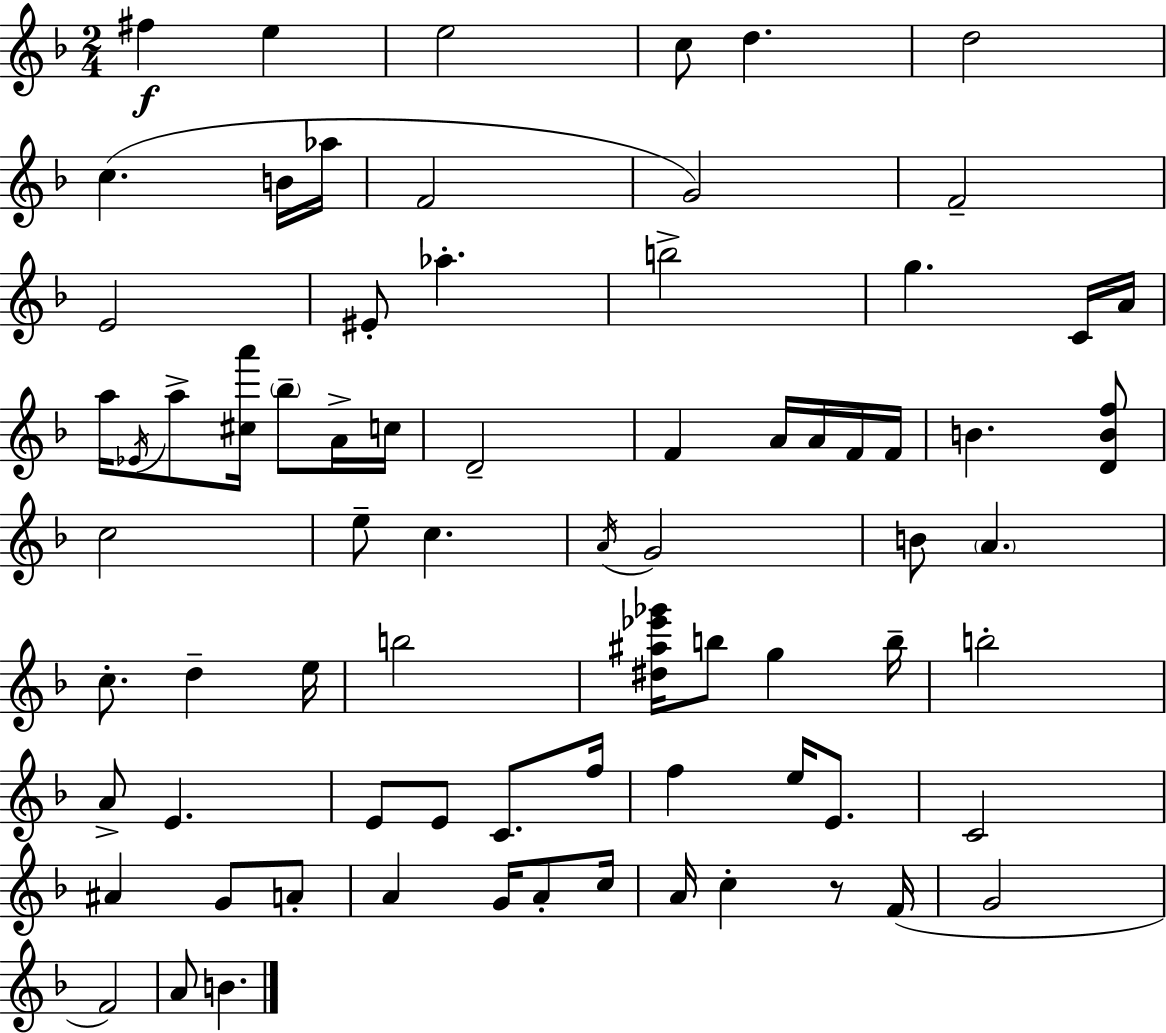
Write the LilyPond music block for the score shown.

{
  \clef treble
  \numericTimeSignature
  \time 2/4
  \key f \major
  fis''4\f e''4 | e''2 | c''8 d''4. | d''2 | \break c''4.( b'16 aes''16 | f'2 | g'2) | f'2-- | \break e'2 | eis'8-. aes''4.-. | b''2-> | g''4. c'16 a'16 | \break a''16 \acciaccatura { ees'16 } a''8-> <cis'' a'''>16 \parenthesize bes''8-- a'16-> c''16 | d'2-- | f'4 a'16 a'16 f'16 f'16 | b'4. <d' b' f''>8 | \break c''2 | e''8-- c''4. | \acciaccatura { a'16 } g'2 | b'8 \parenthesize a'4. | \break c''8.-. d''4-- e''16 | b''2 | <dis'' ais'' ees''' ges'''>16 b''8 g''4 b''16-- | b''2-. | \break a'8-> e'4. | e'8 e'8 c'8. f''16 | f''4 e''16 e'8. | c'2 | \break ais'4 g'8 a'8-. | a'4 g'16 a'8-. c''16 | a'16 c''4-. r8 f'16( | g'2 | \break f'2) | a'8 b'4. | \bar "|."
}